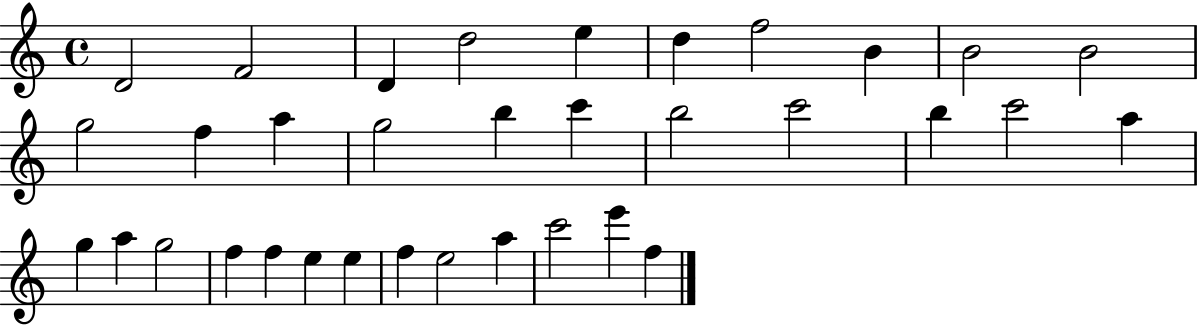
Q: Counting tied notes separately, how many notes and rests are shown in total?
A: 34